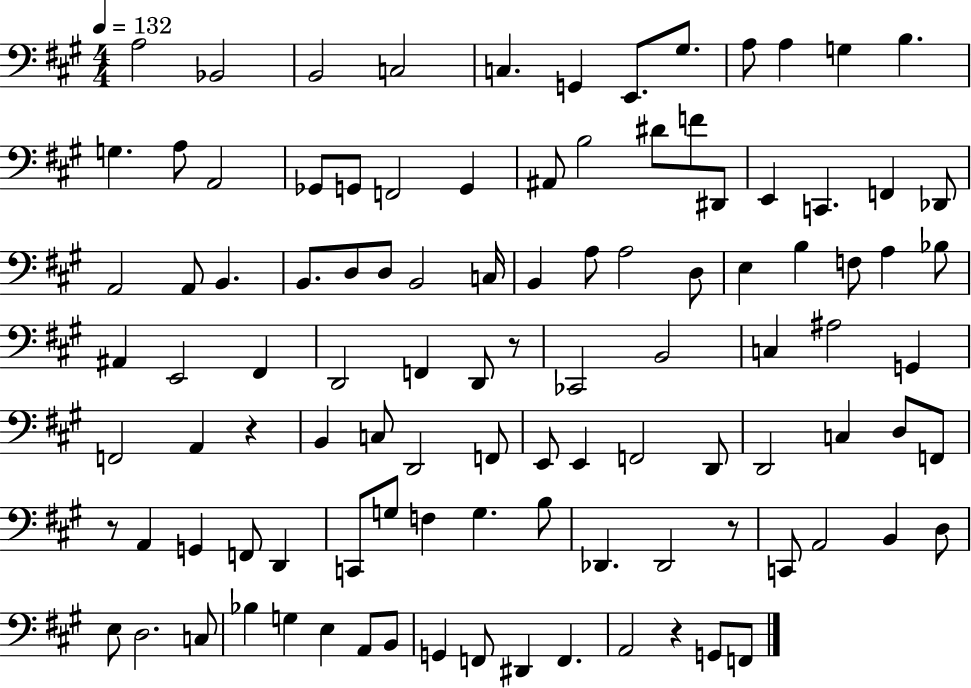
A3/h Bb2/h B2/h C3/h C3/q. G2/q E2/e. G#3/e. A3/e A3/q G3/q B3/q. G3/q. A3/e A2/h Gb2/e G2/e F2/h G2/q A#2/e B3/h D#4/e F4/e D#2/e E2/q C2/q. F2/q Db2/e A2/h A2/e B2/q. B2/e. D3/e D3/e B2/h C3/s B2/q A3/e A3/h D3/e E3/q B3/q F3/e A3/q Bb3/e A#2/q E2/h F#2/q D2/h F2/q D2/e R/e Cb2/h B2/h C3/q A#3/h G2/q F2/h A2/q R/q B2/q C3/e D2/h F2/e E2/e E2/q F2/h D2/e D2/h C3/q D3/e F2/e R/e A2/q G2/q F2/e D2/q C2/e G3/e F3/q G3/q. B3/e Db2/q. Db2/h R/e C2/e A2/h B2/q D3/e E3/e D3/h. C3/e Bb3/q G3/q E3/q A2/e B2/e G2/q F2/e D#2/q F2/q. A2/h R/q G2/e F2/e